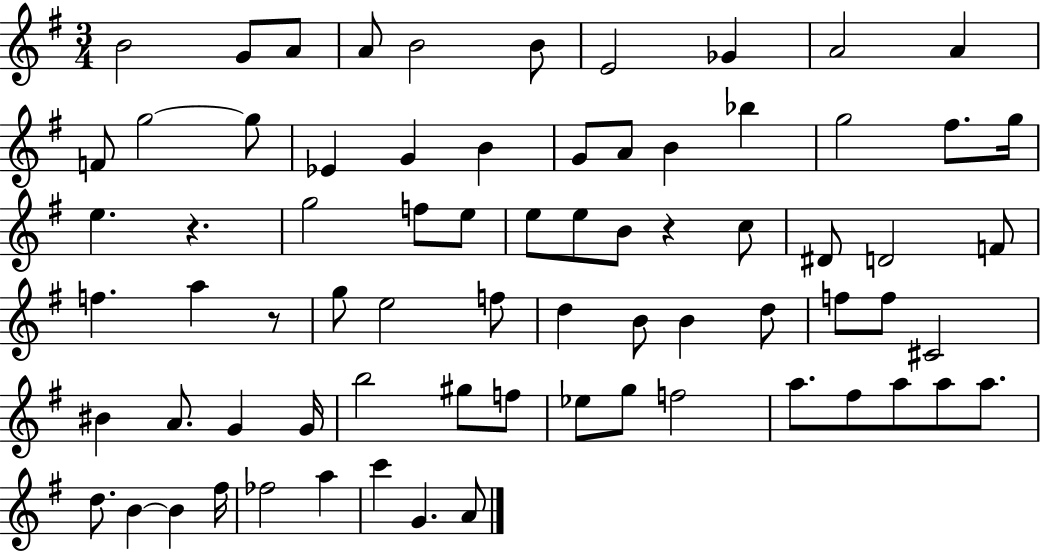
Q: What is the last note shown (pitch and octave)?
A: A4